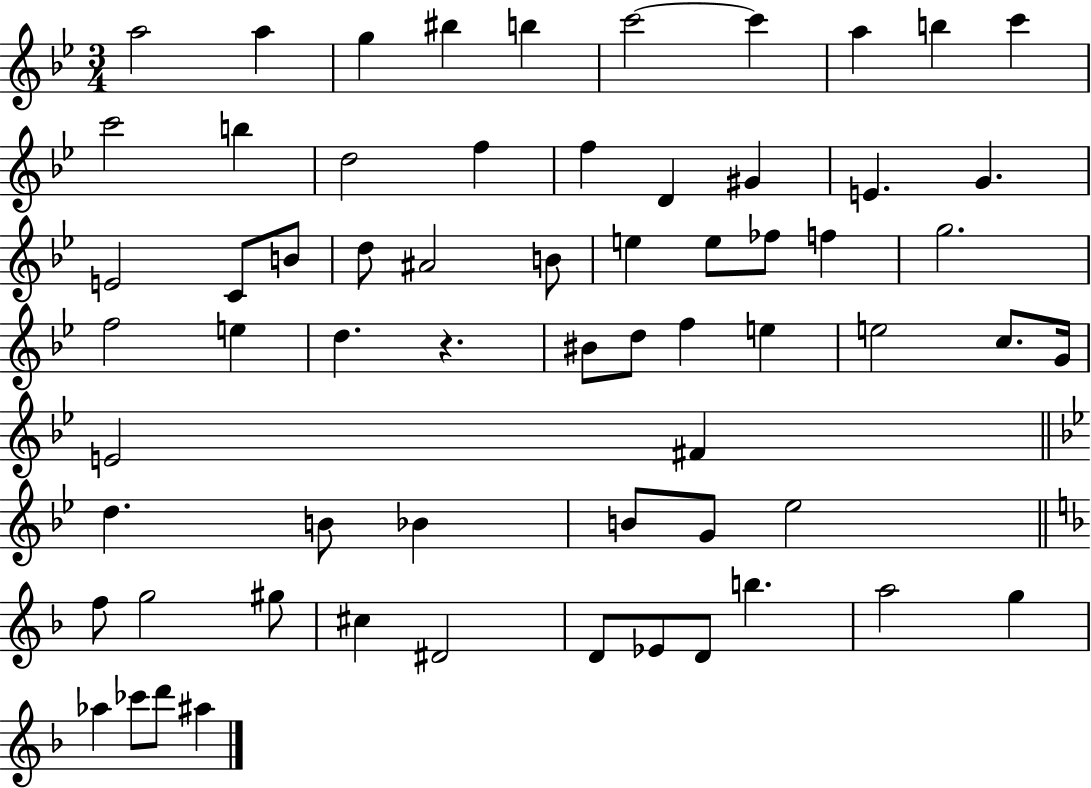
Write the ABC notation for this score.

X:1
T:
M:3/4
L:1/8
K:Bb
a4 a2 | g2 ^b2 =b2 | c'4- c'2 | a2 =b2 c'2 |
c'4 =b2 | d4 f2 | f2 D2 ^G2 | =E3 G3 |
=E4 C =B | d ^A4 =B | =e2 =e _f =f2 | g6 |
f4 =e2 | d3 z3 | ^B d f2 =e2 | =e4 c3/2 G/2 |
=E4 ^F2 ||
K:Gm
d3 =B _B2 | =B G e4 ||
K:F
f g4 ^g | ^c2 ^D4 | D _E D =b3 | a4 g2 |
_a2 _c' d' ^a2 |]